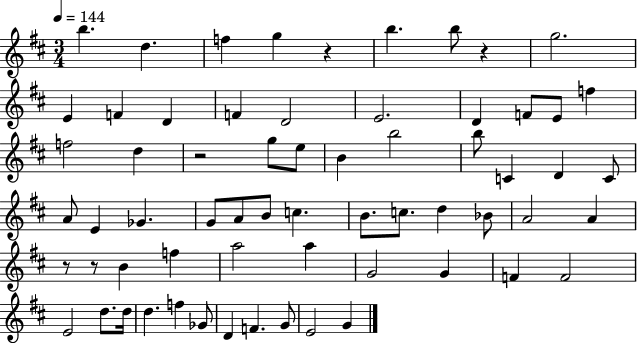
{
  \clef treble
  \numericTimeSignature
  \time 3/4
  \key d \major
  \tempo 4 = 144
  b''4. d''4. | f''4 g''4 r4 | b''4. b''8 r4 | g''2. | \break e'4 f'4 d'4 | f'4 d'2 | e'2. | d'4 f'8 e'8 f''4 | \break f''2 d''4 | r2 g''8 e''8 | b'4 b''2 | b''8 c'4 d'4 c'8 | \break a'8 e'4 ges'4. | g'8 a'8 b'8 c''4. | b'8. c''8. d''4 bes'8 | a'2 a'4 | \break r8 r8 b'4 f''4 | a''2 a''4 | g'2 g'4 | f'4 f'2 | \break e'2 d''8. d''16 | d''4. f''4 ges'8 | d'4 f'4. g'8 | e'2 g'4 | \break \bar "|."
}